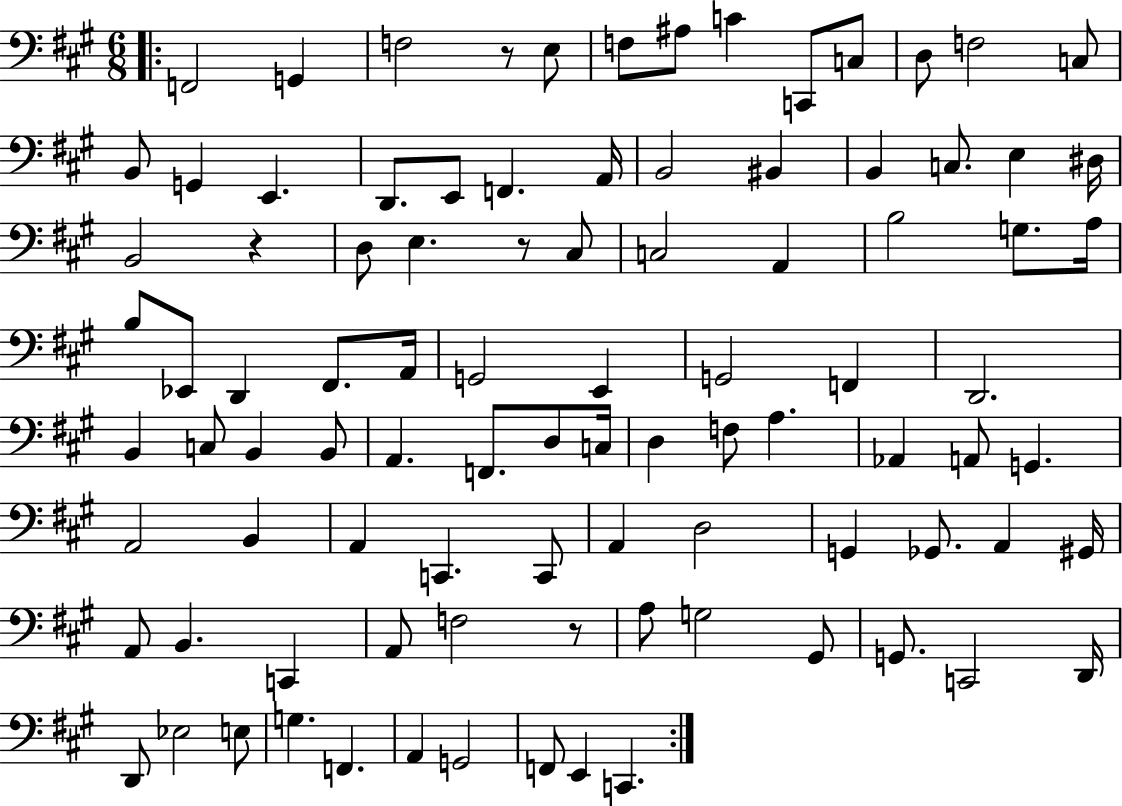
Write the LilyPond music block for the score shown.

{
  \clef bass
  \numericTimeSignature
  \time 6/8
  \key a \major
  \repeat volta 2 { \bar ".|:" f,2 g,4 | f2 r8 e8 | f8 ais8 c'4 c,8 c8 | d8 f2 c8 | \break b,8 g,4 e,4. | d,8. e,8 f,4. a,16 | b,2 bis,4 | b,4 c8. e4 dis16 | \break b,2 r4 | d8 e4. r8 cis8 | c2 a,4 | b2 g8. a16 | \break b8 ees,8 d,4 fis,8. a,16 | g,2 e,4 | g,2 f,4 | d,2. | \break b,4 c8 b,4 b,8 | a,4. f,8. d8 c16 | d4 f8 a4. | aes,4 a,8 g,4. | \break a,2 b,4 | a,4 c,4. c,8 | a,4 d2 | g,4 ges,8. a,4 gis,16 | \break a,8 b,4. c,4 | a,8 f2 r8 | a8 g2 gis,8 | g,8. c,2 d,16 | \break d,8 ees2 e8 | g4. f,4. | a,4 g,2 | f,8 e,4 c,4. | \break }
}